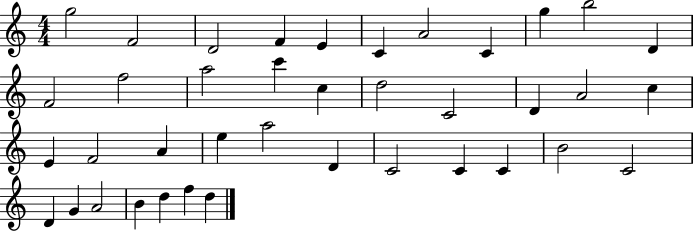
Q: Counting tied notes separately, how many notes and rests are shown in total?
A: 39